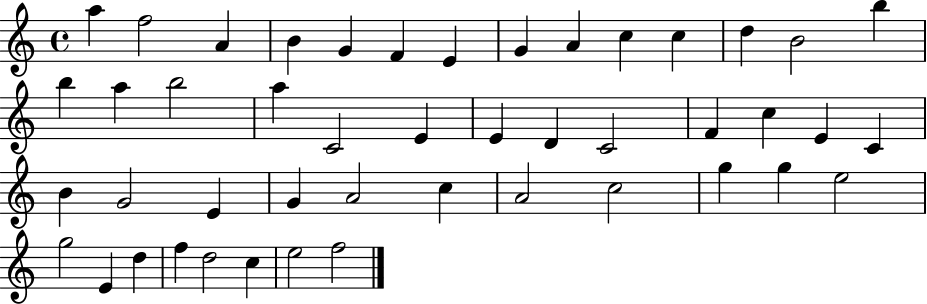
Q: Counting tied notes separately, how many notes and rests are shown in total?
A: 46